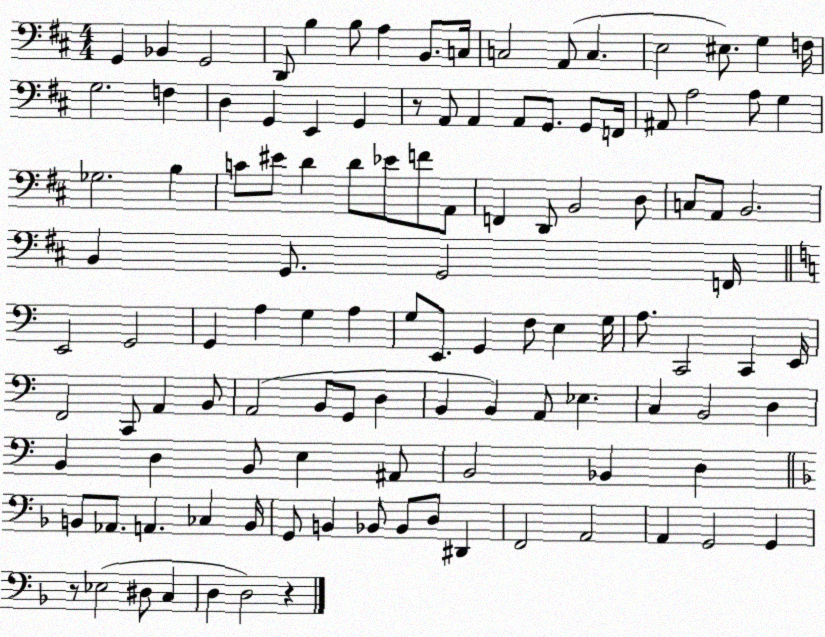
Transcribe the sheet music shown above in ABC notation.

X:1
T:
M:4/4
L:1/8
K:D clef=bass
G,,2 _B,,2 G,,4 | D,, B,2 B, A,2 B,,3/2 =C,/2 | =C,4 (A,, =C,3 | E,4 ^E,3/2) G,2 =F,/2 |
G,6 =F,2 | D,2 G,,2 E,,2 G,,2 | z A,, A,,2 A,, G,,3/2 G,, =F,,/2 | ^A,, =A,4 =A, G,2 |
_G,6 B,2 | =C ^E D2 D _E =F A,, | =F,,2 D,, B,,4 D, | =C, A,, B,,6 |
B,,2 G,,3/2 G,,4 =F,,/2 ||
K:C clef=bass
E,,4 G,,4 | G,,2 A,2 G,2 A,2 | G, E,,3/2 G,,2 F, E,2 G,/2 | A,3/2 C,,4 C,,2 E,,/2 |
F,,4 C,, A,,2 B,, | (A,,4 B,, G,, D,2 | B,,2 B,,2) A,, _E,3 | C,2 B,,4 D,2 |
B,,2 D,2 B,, E,2 ^A,, | B,,4 _B,,2 D,2 ||
K:Dm clef=bass
=B,, _A,,3/2 =A,,3 _C,2 =B,,/2 | G,, =B,,2 _B,, _B,, D, ^D,,2 | F,,4 A,,4 | A,,2 G,,4 G,,2 |
z (_E,4 ^D, C,2 | D,2 D,4) z2 |]